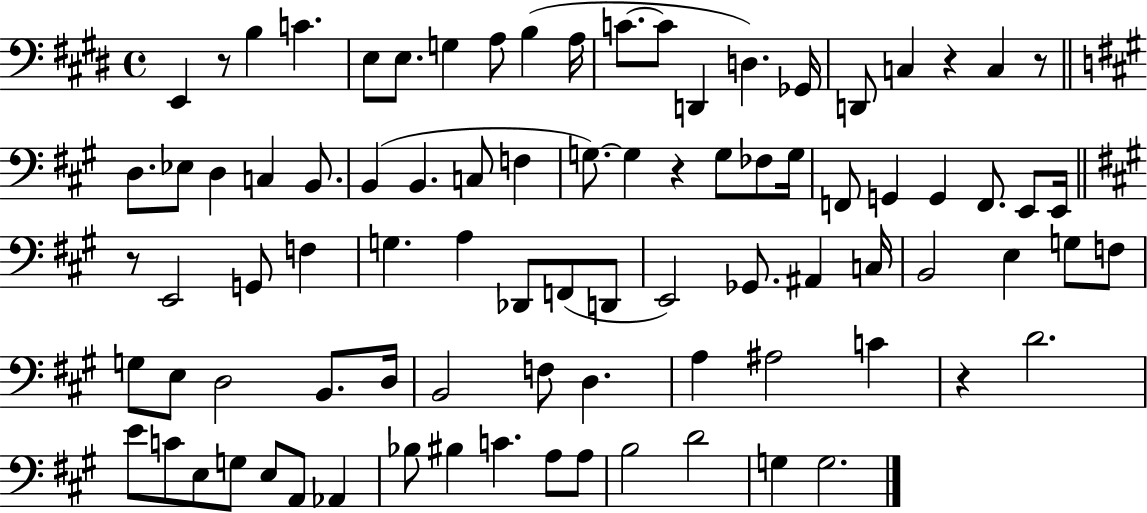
E2/q R/e B3/q C4/q. E3/e E3/e. G3/q A3/e B3/q A3/s C4/e. C4/e D2/q D3/q. Gb2/s D2/e C3/q R/q C3/q R/e D3/e. Eb3/e D3/q C3/q B2/e. B2/q B2/q. C3/e F3/q G3/e. G3/q R/q G3/e Fb3/e G3/s F2/e G2/q G2/q F2/e. E2/e E2/s R/e E2/h G2/e F3/q G3/q. A3/q Db2/e F2/e D2/e E2/h Gb2/e. A#2/q C3/s B2/h E3/q G3/e F3/e G3/e E3/e D3/h B2/e. D3/s B2/h F3/e D3/q. A3/q A#3/h C4/q R/q D4/h. E4/e C4/e E3/e G3/e E3/e A2/e Ab2/q Bb3/e B#3/q C4/q. A3/e A3/e B3/h D4/h G3/q G3/h.